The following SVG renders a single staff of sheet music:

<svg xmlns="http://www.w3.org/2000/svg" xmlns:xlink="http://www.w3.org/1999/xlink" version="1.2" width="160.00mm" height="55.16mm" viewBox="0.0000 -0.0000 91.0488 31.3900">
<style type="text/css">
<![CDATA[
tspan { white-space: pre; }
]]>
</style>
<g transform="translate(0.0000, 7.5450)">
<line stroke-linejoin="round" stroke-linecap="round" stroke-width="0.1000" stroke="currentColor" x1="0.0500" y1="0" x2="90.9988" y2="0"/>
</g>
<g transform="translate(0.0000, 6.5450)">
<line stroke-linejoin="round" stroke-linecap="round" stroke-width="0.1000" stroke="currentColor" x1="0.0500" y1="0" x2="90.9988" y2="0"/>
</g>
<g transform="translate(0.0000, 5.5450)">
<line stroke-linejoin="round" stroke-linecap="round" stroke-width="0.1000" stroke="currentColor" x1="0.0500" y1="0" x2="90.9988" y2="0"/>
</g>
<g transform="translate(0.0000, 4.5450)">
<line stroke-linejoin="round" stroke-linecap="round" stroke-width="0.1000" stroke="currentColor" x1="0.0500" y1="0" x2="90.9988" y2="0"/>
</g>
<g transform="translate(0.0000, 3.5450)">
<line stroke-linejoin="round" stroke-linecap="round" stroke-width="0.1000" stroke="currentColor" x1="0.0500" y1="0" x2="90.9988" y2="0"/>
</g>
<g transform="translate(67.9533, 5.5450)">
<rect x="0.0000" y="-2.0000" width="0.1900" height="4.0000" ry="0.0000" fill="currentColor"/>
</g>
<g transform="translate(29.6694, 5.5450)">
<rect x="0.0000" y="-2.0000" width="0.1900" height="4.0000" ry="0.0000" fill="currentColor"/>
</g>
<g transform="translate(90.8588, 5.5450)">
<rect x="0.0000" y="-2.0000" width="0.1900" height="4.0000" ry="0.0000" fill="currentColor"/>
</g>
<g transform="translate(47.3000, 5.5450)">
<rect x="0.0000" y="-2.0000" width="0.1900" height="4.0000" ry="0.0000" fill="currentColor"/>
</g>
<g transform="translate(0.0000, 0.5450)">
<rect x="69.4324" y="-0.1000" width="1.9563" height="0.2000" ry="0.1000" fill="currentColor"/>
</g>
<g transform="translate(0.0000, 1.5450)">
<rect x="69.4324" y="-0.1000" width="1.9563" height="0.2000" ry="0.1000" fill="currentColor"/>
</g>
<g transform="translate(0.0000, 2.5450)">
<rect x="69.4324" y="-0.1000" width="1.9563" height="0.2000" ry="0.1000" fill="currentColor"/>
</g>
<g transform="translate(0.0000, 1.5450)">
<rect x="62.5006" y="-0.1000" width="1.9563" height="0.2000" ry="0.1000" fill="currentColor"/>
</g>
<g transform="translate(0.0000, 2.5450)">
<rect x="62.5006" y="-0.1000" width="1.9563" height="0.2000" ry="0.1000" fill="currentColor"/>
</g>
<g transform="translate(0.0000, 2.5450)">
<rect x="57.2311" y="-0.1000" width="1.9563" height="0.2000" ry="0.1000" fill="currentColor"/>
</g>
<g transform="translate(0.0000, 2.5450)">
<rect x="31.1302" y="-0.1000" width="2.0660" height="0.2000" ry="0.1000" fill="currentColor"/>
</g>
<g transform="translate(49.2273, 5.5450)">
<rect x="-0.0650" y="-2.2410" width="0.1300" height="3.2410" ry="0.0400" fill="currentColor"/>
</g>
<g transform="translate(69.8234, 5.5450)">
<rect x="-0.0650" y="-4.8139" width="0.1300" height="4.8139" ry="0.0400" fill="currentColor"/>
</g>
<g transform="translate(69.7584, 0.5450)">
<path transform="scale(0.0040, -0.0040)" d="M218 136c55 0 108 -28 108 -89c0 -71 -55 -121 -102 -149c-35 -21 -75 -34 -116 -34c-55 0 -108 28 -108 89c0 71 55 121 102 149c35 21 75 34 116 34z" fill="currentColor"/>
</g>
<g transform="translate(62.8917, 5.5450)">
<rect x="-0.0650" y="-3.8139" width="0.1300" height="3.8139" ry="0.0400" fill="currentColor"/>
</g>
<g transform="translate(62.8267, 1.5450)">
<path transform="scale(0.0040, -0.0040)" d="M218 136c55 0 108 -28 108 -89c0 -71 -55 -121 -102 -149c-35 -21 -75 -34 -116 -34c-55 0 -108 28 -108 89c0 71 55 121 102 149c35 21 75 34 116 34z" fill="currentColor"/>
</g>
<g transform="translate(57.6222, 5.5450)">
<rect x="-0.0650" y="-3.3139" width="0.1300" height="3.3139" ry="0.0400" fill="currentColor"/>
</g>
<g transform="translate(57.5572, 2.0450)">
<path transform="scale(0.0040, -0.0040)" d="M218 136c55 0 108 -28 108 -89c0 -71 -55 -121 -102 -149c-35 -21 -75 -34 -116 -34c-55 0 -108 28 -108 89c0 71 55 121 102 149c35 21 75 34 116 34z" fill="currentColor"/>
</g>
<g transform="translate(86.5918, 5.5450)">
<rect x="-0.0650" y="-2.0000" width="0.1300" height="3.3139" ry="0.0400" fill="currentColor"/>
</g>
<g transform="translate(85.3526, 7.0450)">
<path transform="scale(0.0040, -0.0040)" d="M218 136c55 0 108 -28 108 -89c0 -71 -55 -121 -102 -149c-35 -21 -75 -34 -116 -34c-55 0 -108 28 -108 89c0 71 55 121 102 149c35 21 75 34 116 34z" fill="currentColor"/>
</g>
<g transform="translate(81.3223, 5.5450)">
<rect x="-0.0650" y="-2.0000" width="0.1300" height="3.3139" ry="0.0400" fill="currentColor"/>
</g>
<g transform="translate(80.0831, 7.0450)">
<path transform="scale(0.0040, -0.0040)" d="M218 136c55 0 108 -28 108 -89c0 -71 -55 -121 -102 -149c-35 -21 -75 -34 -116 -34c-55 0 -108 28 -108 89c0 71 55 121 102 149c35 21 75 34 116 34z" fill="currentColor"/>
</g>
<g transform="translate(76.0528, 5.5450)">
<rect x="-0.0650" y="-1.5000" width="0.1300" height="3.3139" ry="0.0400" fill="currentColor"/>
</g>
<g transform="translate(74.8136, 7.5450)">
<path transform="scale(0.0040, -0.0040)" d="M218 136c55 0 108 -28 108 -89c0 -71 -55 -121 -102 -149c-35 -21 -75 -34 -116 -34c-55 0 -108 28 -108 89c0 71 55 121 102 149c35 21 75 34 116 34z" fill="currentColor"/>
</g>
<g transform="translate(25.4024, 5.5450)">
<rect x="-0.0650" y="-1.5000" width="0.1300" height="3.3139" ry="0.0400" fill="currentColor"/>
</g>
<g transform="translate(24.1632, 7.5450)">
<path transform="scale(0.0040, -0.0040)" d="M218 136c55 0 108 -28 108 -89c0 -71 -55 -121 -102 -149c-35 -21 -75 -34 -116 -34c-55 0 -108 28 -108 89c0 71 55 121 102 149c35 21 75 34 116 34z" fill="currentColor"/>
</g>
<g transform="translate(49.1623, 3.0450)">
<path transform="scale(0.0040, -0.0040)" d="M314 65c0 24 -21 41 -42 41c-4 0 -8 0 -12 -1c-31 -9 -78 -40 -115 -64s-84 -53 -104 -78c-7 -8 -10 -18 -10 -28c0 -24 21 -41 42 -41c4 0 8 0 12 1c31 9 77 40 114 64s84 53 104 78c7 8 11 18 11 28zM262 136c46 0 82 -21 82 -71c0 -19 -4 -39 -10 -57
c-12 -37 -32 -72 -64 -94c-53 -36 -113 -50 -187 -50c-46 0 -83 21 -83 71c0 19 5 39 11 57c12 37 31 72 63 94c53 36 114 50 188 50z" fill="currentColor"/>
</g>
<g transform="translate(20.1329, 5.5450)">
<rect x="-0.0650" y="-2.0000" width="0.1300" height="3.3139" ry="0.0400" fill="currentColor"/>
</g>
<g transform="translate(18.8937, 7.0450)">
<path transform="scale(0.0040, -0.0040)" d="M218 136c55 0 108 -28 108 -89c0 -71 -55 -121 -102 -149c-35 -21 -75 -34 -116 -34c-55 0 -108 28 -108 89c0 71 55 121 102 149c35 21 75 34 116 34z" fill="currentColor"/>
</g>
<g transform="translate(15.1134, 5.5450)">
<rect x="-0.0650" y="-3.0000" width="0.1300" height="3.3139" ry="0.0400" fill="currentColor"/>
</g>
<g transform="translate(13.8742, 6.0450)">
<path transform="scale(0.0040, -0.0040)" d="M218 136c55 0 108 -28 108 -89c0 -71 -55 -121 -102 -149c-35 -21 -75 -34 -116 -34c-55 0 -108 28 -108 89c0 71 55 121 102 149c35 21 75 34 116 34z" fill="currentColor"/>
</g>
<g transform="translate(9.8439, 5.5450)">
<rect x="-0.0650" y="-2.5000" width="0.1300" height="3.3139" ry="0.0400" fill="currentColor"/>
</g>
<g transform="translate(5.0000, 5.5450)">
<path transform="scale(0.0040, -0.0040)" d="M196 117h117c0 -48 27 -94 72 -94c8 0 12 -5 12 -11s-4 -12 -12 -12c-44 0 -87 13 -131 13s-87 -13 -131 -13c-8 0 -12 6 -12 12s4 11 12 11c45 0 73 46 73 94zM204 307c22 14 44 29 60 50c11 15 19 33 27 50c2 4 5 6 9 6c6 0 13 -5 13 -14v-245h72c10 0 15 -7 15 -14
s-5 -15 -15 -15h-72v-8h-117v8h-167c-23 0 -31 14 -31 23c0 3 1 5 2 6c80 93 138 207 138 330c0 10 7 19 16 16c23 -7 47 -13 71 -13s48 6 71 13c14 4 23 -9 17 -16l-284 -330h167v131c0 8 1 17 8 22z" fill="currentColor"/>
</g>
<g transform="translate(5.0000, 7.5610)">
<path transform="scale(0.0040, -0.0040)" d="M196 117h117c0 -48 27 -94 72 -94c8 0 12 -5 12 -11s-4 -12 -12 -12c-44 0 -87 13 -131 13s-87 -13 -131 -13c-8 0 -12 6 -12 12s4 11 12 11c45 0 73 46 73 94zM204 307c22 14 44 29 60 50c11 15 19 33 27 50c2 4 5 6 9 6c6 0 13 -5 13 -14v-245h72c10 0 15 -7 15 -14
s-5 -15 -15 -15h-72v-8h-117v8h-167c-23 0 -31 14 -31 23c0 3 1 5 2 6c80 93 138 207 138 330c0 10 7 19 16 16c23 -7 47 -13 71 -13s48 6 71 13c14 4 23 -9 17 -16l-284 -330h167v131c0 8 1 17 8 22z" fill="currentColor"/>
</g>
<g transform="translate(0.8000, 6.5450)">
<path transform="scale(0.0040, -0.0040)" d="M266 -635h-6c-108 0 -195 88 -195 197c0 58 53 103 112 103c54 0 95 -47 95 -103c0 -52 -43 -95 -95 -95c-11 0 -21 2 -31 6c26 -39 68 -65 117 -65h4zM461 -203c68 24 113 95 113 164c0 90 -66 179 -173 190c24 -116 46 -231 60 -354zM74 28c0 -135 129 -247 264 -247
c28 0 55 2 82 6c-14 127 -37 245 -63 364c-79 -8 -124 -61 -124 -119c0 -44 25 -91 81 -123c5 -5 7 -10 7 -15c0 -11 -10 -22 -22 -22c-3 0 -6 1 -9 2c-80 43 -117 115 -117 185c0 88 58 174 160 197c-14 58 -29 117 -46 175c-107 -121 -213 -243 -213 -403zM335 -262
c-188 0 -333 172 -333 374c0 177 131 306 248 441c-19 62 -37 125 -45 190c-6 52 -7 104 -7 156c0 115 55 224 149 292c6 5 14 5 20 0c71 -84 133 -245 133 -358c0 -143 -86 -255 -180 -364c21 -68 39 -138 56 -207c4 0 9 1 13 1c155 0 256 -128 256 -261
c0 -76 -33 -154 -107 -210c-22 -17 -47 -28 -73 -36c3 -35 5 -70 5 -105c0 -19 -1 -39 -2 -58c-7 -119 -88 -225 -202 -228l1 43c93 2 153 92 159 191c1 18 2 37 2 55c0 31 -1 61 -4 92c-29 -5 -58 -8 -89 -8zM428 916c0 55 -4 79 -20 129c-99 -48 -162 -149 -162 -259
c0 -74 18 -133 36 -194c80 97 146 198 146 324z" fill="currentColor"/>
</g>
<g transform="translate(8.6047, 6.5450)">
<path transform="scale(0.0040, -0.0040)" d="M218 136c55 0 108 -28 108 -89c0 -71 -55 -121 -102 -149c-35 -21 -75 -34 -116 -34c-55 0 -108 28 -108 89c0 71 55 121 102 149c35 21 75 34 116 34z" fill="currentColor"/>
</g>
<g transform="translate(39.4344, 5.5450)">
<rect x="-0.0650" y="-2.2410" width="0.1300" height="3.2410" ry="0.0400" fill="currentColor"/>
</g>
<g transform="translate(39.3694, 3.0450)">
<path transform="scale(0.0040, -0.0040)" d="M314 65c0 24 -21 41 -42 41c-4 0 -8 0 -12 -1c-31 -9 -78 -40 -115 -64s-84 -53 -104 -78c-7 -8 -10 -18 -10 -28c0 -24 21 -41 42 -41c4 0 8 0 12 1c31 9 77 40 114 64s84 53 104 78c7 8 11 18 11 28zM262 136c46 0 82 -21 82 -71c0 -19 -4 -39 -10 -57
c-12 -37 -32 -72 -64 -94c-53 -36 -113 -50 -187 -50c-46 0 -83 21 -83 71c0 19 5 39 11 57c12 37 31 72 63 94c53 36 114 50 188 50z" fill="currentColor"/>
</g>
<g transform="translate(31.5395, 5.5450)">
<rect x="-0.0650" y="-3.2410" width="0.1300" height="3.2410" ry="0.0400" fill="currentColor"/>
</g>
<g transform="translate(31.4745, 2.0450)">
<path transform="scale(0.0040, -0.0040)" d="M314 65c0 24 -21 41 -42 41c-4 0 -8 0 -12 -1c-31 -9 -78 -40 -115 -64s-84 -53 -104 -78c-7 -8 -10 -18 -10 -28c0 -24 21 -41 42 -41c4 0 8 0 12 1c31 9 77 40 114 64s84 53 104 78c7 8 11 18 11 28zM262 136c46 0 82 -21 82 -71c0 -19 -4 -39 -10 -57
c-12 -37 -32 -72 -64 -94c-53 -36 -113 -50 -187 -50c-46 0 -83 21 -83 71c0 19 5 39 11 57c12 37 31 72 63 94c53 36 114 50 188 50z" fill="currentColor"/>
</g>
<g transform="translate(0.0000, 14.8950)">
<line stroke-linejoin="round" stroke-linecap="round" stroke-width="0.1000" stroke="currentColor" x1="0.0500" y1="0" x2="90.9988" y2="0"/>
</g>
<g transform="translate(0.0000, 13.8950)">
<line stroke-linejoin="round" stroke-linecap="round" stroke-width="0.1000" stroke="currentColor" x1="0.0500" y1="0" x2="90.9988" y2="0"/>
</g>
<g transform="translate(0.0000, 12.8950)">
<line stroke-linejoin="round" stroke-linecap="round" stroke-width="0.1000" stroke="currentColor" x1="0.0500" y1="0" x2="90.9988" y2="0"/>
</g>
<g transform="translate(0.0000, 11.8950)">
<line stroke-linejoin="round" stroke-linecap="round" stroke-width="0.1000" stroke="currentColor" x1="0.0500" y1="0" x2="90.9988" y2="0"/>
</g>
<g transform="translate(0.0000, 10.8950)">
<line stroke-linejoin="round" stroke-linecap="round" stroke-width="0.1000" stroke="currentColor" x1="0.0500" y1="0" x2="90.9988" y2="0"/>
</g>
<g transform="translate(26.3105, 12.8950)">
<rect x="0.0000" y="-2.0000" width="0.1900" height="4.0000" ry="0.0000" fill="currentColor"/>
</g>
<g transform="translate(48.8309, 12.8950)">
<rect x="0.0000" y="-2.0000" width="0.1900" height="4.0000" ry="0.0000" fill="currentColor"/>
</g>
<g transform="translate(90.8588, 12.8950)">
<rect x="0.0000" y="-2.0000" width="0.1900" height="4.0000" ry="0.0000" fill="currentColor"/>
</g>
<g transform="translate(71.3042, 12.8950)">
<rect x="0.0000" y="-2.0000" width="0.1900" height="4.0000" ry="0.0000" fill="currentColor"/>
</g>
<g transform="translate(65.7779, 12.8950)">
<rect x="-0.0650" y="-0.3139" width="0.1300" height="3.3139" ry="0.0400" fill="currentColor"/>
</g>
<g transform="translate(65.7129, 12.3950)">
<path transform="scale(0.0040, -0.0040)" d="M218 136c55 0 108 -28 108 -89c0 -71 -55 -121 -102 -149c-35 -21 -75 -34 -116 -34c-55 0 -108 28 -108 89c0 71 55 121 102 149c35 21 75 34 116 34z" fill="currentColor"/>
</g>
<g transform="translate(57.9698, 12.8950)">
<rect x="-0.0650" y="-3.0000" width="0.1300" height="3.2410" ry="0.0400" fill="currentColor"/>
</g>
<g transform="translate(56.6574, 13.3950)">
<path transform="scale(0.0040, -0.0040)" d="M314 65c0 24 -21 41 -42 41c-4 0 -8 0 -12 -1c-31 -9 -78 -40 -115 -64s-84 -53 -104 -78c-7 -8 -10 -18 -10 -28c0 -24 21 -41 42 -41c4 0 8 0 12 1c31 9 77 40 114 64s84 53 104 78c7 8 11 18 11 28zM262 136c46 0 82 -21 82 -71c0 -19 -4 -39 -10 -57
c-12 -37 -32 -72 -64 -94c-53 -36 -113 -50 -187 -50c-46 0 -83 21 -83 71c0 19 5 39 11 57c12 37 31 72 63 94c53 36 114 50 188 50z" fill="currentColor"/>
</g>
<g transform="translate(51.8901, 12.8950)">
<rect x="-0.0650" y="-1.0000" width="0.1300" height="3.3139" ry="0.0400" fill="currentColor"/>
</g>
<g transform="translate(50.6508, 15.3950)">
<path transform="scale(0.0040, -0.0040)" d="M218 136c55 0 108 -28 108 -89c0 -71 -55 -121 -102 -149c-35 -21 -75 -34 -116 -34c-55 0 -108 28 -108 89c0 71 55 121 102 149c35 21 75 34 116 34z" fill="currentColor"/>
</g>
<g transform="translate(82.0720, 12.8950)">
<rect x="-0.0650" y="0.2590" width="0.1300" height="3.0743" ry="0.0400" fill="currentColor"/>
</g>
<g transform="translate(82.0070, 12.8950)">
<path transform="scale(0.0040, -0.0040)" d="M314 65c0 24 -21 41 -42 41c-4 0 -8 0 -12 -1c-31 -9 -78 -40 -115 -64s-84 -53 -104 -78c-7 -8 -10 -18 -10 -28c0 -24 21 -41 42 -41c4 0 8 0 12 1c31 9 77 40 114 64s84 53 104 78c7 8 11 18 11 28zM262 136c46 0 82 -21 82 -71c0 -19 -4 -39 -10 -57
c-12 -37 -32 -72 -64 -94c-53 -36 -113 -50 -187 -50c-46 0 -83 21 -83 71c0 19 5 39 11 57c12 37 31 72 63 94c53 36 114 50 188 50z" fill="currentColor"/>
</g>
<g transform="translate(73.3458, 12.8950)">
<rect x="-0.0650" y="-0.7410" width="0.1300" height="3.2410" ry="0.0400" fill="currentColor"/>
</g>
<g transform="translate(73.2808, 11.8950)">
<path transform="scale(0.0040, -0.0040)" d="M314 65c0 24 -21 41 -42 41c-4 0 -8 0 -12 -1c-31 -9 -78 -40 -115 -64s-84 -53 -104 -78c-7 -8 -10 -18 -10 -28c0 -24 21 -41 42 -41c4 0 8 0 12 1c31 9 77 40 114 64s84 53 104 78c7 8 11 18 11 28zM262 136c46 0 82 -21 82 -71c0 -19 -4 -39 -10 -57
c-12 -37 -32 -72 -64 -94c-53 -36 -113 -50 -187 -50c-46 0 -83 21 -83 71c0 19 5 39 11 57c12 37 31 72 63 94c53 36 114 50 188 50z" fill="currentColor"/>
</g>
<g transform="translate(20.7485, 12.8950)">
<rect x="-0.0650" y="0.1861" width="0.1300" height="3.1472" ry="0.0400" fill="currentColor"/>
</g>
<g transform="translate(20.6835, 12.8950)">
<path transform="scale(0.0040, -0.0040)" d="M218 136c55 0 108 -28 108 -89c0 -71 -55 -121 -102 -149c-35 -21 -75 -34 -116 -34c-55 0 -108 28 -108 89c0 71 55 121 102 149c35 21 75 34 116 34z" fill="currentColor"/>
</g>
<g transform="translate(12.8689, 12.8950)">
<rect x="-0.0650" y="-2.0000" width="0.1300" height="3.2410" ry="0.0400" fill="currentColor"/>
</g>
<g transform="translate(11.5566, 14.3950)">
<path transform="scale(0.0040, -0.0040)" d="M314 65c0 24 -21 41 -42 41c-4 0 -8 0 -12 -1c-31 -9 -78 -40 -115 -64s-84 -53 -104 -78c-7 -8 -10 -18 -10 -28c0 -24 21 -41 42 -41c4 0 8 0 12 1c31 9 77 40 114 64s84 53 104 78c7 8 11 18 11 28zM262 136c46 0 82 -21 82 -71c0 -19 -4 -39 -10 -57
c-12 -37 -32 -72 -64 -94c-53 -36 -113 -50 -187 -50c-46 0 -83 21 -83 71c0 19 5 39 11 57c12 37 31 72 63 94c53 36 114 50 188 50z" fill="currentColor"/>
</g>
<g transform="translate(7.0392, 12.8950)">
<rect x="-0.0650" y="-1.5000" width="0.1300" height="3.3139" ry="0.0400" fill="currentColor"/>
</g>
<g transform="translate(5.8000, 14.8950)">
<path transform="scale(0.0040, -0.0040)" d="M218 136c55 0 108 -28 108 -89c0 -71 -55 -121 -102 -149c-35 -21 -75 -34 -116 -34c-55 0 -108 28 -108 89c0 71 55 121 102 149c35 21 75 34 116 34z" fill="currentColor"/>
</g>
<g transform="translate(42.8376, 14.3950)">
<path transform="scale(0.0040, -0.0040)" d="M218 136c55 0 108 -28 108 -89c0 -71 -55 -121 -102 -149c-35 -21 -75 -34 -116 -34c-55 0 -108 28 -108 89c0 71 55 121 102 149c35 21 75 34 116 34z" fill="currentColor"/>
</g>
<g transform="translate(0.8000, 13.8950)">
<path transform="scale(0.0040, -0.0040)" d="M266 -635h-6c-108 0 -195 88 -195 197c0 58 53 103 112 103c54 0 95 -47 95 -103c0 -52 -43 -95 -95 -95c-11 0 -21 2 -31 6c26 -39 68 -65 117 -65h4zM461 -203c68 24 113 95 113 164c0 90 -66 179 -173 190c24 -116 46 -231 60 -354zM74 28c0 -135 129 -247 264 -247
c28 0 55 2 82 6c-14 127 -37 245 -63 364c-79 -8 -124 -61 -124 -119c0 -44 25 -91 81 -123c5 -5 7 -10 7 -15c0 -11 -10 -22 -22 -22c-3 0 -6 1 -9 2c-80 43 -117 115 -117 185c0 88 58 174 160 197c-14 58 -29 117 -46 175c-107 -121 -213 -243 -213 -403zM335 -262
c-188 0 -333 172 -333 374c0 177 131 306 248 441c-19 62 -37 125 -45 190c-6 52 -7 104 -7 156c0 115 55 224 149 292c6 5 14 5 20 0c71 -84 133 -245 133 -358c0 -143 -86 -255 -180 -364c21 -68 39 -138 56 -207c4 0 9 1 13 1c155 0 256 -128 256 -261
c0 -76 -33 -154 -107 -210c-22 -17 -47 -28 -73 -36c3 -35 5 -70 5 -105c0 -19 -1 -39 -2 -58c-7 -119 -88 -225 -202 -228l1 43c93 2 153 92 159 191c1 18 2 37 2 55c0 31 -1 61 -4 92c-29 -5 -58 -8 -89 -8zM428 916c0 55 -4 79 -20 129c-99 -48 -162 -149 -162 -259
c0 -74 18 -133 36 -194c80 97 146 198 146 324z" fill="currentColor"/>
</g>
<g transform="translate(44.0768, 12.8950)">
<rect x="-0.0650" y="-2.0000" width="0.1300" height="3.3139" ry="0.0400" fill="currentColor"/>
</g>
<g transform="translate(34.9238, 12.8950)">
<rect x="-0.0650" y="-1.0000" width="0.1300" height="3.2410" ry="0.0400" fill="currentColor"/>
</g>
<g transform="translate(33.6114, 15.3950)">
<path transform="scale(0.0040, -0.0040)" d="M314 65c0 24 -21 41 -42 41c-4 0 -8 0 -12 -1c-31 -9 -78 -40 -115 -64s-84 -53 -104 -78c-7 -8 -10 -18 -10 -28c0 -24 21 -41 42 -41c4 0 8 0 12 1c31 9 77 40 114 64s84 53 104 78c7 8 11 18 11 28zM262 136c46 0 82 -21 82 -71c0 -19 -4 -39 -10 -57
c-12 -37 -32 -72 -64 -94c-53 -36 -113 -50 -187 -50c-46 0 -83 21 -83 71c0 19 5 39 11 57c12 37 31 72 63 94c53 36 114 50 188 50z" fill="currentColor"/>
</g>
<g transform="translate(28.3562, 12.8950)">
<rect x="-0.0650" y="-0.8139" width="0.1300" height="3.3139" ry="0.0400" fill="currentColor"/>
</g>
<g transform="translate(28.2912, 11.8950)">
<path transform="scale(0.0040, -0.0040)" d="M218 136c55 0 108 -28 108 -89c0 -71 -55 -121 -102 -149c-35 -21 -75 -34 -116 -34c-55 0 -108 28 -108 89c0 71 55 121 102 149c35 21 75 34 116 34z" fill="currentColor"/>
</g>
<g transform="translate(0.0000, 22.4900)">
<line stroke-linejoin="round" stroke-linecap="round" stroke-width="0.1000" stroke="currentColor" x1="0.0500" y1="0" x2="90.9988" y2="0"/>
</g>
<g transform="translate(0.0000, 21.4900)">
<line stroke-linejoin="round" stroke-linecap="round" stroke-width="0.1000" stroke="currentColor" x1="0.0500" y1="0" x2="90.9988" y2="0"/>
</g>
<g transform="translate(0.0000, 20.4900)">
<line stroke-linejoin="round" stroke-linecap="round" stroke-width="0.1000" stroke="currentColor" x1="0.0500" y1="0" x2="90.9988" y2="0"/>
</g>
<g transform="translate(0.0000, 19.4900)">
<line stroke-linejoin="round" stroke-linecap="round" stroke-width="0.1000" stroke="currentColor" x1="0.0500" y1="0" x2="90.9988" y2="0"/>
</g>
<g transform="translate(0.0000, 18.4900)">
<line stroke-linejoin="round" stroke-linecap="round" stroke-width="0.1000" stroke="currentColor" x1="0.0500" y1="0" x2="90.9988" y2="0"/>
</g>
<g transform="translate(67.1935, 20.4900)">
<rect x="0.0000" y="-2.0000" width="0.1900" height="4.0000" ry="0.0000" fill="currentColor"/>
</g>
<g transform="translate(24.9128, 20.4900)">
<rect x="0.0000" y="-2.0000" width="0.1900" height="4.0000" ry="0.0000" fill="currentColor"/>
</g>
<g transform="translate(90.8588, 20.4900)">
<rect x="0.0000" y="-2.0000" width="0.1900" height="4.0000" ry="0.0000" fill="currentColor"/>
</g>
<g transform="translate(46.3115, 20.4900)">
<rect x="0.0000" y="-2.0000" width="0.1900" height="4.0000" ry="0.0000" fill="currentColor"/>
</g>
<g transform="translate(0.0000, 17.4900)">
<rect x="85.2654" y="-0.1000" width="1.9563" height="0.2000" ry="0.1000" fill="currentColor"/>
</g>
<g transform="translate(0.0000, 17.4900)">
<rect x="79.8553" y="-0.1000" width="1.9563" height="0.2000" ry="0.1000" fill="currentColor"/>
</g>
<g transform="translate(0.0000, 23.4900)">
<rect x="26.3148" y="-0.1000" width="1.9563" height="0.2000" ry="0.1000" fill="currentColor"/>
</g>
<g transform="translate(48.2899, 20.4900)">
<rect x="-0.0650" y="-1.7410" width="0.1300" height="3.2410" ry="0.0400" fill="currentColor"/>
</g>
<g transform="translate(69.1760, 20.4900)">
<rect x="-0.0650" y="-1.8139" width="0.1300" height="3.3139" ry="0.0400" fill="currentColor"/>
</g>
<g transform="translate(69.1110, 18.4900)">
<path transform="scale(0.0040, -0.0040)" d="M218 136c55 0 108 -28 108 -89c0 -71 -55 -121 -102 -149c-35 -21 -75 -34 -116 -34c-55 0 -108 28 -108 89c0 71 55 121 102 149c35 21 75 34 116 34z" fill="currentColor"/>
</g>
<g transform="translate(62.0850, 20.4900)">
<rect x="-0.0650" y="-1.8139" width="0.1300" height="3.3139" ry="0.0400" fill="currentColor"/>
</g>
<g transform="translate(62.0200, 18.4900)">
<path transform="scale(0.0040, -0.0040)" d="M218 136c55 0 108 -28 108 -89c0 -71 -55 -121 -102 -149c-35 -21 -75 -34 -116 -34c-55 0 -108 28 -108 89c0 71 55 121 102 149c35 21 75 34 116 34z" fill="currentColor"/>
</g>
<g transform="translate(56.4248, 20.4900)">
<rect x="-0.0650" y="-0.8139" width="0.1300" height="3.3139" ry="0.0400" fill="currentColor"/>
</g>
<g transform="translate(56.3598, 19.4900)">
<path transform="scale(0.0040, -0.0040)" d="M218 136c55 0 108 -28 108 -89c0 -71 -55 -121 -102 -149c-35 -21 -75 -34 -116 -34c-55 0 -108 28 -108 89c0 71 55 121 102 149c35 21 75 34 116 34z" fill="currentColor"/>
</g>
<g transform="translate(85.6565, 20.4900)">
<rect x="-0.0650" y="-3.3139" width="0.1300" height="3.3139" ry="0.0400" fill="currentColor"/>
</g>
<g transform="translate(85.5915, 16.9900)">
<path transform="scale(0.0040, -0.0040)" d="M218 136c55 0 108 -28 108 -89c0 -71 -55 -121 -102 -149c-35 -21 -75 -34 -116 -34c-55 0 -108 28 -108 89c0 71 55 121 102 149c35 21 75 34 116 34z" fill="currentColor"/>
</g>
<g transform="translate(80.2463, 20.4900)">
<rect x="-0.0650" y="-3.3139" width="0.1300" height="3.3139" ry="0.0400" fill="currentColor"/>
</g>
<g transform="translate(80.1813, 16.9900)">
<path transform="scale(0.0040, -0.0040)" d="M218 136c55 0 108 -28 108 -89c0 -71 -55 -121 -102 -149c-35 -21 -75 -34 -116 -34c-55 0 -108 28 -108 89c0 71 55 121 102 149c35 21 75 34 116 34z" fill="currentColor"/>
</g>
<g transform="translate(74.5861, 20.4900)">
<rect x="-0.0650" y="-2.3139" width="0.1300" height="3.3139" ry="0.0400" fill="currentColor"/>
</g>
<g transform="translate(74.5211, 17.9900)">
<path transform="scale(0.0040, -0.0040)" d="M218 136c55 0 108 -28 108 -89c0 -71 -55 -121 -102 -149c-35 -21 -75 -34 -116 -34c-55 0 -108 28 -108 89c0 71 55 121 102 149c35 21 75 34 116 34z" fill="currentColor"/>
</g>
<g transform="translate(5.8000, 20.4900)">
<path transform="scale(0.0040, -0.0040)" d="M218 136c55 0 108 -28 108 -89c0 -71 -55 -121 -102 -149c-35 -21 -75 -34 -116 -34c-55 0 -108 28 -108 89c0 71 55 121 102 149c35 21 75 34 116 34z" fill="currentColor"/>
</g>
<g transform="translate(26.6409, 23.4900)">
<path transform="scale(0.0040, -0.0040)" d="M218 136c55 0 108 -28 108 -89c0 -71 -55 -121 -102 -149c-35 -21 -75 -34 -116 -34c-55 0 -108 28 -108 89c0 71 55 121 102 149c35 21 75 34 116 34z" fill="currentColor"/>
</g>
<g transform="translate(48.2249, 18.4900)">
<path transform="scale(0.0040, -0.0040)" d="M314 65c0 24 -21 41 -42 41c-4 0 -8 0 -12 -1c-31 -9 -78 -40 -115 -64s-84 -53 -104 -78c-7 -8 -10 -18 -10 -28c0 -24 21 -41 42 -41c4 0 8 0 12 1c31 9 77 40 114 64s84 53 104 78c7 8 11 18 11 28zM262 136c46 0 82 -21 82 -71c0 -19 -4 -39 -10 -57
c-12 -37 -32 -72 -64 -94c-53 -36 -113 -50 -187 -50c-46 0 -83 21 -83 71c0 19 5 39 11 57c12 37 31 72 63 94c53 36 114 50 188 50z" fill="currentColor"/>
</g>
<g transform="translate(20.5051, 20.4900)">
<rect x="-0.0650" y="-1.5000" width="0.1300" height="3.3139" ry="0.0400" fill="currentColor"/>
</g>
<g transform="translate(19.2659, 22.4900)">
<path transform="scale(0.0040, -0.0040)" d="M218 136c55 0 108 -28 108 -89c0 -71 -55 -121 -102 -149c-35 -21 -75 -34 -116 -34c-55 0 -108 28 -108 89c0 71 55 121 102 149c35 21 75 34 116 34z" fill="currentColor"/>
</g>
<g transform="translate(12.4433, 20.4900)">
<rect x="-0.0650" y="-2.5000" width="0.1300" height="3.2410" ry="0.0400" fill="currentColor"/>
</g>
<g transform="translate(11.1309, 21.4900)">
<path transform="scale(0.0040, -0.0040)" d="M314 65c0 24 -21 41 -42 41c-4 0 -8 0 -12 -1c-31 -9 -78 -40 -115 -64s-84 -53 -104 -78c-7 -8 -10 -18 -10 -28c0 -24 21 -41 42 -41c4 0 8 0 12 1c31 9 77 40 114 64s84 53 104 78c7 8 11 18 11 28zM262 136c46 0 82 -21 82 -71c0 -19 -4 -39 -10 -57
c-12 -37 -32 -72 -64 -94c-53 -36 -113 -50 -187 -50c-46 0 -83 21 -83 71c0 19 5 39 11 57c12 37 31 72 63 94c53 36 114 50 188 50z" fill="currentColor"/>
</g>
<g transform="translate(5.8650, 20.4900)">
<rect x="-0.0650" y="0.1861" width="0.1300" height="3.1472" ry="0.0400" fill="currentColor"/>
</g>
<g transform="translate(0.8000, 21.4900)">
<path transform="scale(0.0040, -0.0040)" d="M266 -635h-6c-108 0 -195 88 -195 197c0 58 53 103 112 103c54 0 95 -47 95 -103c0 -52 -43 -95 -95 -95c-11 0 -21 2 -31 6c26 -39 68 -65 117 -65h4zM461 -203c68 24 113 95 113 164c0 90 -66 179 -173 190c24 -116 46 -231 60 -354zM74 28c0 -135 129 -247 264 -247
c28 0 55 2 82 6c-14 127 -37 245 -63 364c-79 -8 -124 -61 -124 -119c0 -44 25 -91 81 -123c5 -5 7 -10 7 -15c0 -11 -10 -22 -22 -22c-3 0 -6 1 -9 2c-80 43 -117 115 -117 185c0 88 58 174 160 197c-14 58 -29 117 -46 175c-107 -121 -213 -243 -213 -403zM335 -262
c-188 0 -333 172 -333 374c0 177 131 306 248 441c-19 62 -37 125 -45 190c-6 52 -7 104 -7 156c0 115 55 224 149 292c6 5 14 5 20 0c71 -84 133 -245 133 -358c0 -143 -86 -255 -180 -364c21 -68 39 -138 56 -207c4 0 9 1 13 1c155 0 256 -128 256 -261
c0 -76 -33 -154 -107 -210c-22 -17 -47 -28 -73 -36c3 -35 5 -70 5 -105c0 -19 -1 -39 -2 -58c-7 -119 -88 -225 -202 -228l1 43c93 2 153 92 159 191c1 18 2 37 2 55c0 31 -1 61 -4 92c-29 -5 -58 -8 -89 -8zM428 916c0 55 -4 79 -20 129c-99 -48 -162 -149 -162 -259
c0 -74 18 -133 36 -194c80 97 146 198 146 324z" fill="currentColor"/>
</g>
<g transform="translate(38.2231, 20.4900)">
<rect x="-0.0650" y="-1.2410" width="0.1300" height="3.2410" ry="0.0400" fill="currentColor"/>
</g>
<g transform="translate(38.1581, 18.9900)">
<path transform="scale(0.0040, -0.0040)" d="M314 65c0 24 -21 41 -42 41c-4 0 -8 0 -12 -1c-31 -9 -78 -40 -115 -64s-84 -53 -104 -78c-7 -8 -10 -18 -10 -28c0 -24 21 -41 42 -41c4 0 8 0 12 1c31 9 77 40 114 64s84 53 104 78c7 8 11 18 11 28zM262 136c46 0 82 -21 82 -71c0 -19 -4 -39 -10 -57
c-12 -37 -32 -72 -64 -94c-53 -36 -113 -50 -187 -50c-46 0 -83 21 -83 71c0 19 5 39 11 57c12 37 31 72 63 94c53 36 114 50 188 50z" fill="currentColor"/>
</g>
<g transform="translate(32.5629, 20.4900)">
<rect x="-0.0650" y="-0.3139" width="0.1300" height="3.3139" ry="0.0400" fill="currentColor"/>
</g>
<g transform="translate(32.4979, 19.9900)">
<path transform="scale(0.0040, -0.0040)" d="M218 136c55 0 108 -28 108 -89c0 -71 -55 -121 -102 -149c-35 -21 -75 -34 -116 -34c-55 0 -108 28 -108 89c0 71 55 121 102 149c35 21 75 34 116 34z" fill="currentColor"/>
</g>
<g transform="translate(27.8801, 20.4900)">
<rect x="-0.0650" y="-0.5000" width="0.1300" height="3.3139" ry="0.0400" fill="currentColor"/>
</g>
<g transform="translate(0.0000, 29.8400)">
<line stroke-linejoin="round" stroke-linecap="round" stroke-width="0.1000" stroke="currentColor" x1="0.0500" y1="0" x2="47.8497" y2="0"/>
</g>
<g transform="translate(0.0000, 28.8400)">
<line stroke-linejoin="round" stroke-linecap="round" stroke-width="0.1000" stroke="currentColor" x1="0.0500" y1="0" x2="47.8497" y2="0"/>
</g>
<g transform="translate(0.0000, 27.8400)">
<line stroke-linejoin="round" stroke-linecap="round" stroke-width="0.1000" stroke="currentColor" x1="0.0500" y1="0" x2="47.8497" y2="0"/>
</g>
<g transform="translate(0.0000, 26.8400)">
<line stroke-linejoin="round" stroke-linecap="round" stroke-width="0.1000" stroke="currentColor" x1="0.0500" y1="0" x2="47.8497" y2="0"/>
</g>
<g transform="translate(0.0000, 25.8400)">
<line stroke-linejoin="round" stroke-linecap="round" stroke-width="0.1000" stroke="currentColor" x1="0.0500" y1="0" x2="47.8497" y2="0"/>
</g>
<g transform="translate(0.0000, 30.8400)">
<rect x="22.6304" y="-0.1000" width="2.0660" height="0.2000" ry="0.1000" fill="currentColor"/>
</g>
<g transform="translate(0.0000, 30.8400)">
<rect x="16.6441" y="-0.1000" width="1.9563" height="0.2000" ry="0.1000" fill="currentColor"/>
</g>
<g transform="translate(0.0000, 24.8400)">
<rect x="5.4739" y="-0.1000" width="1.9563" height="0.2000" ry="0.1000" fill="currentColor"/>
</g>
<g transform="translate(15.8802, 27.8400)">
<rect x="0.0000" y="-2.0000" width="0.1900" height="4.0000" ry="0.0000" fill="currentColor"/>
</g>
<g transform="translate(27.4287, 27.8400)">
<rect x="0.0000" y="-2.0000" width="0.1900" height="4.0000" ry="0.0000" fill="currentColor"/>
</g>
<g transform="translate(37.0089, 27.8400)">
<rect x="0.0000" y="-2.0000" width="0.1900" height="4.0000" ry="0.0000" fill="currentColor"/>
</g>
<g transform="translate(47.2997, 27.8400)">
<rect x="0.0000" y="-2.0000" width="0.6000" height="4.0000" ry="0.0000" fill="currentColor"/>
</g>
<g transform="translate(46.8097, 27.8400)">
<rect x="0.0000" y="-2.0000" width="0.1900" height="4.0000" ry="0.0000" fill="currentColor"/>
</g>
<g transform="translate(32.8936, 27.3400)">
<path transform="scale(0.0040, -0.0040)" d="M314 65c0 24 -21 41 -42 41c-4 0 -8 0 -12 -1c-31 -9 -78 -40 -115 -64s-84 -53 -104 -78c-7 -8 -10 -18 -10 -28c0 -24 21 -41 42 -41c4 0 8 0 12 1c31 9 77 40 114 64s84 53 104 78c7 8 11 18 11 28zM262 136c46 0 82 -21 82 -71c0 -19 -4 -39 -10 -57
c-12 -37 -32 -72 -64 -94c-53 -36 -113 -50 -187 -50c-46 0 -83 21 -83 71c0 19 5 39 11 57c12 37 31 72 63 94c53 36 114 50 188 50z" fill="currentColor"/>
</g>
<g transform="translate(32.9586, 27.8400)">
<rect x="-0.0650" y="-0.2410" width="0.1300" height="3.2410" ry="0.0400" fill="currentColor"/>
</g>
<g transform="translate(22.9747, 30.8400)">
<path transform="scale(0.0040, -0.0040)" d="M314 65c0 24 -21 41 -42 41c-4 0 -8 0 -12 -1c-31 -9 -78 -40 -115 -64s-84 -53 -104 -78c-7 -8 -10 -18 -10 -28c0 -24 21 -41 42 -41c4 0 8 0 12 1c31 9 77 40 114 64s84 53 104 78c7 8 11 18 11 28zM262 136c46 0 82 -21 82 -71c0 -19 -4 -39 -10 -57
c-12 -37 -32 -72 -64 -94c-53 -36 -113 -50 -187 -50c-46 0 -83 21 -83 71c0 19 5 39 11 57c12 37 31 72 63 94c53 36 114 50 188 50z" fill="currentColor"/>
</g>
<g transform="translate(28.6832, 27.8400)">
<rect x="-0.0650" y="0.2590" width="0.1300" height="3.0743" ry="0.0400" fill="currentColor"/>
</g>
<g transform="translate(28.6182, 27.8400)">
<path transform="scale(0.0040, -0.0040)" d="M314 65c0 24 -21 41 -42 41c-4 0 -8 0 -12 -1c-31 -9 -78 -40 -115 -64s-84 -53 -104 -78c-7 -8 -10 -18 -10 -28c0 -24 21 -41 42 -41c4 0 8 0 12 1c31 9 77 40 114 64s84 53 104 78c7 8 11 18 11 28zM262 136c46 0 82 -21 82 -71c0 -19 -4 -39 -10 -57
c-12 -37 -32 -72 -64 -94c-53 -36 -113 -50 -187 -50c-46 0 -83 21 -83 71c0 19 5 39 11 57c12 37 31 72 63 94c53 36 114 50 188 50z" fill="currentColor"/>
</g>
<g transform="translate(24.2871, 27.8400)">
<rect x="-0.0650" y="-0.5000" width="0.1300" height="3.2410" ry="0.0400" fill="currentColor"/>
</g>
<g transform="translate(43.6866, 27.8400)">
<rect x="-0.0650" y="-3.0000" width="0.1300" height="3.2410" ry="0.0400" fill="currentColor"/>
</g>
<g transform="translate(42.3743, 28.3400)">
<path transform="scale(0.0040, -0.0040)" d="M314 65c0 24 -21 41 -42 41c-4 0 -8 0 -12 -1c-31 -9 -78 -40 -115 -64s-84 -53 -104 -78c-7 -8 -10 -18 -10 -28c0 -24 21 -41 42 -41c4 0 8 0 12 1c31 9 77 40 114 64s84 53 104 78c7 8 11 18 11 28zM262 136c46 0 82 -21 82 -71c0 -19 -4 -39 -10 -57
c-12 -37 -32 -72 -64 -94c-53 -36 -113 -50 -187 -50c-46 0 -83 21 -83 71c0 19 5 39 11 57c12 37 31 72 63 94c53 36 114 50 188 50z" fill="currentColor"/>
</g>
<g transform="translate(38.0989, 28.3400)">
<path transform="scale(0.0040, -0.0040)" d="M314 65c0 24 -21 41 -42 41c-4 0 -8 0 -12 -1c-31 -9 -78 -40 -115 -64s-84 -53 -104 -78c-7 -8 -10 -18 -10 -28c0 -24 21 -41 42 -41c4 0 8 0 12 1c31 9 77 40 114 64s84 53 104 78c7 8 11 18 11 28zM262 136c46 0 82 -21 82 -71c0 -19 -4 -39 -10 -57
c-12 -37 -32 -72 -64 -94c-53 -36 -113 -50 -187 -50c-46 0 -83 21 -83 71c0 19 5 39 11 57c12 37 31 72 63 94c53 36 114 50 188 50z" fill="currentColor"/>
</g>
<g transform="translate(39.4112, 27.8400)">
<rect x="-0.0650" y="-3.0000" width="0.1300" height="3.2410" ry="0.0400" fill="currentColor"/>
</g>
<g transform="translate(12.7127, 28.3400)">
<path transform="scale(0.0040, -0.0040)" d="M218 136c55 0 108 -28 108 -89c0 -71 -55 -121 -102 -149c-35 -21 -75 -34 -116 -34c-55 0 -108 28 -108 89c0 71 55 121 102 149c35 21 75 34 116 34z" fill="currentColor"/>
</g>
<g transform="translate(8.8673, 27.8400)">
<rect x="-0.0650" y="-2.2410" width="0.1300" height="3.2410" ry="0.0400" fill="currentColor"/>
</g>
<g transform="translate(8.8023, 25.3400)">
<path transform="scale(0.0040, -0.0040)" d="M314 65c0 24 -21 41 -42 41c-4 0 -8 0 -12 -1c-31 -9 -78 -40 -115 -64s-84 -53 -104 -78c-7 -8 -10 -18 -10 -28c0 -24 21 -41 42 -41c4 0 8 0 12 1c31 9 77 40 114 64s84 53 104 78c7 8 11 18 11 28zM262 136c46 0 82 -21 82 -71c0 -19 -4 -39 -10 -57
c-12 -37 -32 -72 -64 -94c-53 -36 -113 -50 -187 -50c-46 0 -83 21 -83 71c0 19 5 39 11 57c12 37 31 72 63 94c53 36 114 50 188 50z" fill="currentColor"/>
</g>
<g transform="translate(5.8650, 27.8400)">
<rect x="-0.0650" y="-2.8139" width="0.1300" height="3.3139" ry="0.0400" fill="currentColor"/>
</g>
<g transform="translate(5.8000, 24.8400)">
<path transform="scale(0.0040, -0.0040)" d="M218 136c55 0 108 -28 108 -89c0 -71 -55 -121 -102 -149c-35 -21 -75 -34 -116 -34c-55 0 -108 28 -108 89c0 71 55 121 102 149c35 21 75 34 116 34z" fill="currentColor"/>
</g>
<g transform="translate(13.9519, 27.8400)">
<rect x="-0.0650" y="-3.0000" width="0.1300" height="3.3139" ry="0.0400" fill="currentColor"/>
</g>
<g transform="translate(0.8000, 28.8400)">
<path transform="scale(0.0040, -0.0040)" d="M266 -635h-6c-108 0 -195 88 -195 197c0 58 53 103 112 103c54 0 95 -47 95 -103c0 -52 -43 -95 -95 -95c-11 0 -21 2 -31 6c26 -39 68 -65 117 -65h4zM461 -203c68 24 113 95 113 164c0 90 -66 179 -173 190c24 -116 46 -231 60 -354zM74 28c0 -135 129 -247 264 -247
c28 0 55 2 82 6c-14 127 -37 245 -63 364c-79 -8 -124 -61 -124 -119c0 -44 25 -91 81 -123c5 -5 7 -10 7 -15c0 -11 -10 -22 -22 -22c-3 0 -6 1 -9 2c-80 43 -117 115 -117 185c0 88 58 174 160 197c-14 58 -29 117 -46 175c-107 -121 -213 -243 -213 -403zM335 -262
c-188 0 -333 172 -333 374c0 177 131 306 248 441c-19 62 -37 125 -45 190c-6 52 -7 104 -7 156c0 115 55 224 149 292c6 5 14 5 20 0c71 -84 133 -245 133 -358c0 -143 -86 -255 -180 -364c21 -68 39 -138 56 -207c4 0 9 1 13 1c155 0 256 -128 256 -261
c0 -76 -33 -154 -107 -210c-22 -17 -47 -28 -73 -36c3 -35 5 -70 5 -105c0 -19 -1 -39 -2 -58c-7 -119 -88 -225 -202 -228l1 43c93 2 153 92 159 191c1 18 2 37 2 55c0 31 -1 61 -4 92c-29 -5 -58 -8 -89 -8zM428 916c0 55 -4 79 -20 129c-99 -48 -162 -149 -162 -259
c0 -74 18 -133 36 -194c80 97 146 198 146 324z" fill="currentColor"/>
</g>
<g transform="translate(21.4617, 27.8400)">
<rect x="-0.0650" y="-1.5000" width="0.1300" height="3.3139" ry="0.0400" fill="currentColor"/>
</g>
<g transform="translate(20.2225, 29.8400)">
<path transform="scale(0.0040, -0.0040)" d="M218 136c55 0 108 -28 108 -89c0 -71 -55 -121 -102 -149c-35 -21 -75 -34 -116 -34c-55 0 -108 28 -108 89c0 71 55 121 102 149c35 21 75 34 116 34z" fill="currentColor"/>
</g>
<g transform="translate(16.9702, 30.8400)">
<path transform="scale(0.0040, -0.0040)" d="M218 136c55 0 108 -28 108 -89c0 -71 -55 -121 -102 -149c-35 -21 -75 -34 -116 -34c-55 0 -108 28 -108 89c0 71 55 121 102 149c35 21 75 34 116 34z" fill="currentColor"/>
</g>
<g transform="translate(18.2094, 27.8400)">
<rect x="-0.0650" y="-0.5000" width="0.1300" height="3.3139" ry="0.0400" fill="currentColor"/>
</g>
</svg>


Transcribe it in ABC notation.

X:1
T:
M:4/4
L:1/8
K:C
G2 A2 F2 E2 | b4 g4 | g4 b2 c'2 | e'2 E2 F2 F2 |
E2 F4 B2 | d2 D4 F2 | D2 A4 c2 | d4 B4 |
B2 G4 E2 | C2 c2 e4 | f4 d2 f2 | f2 g2 b2 b2 |
a2 g4 A2 | C2 E2 C4 | B4 c4 | A4 A4 |]